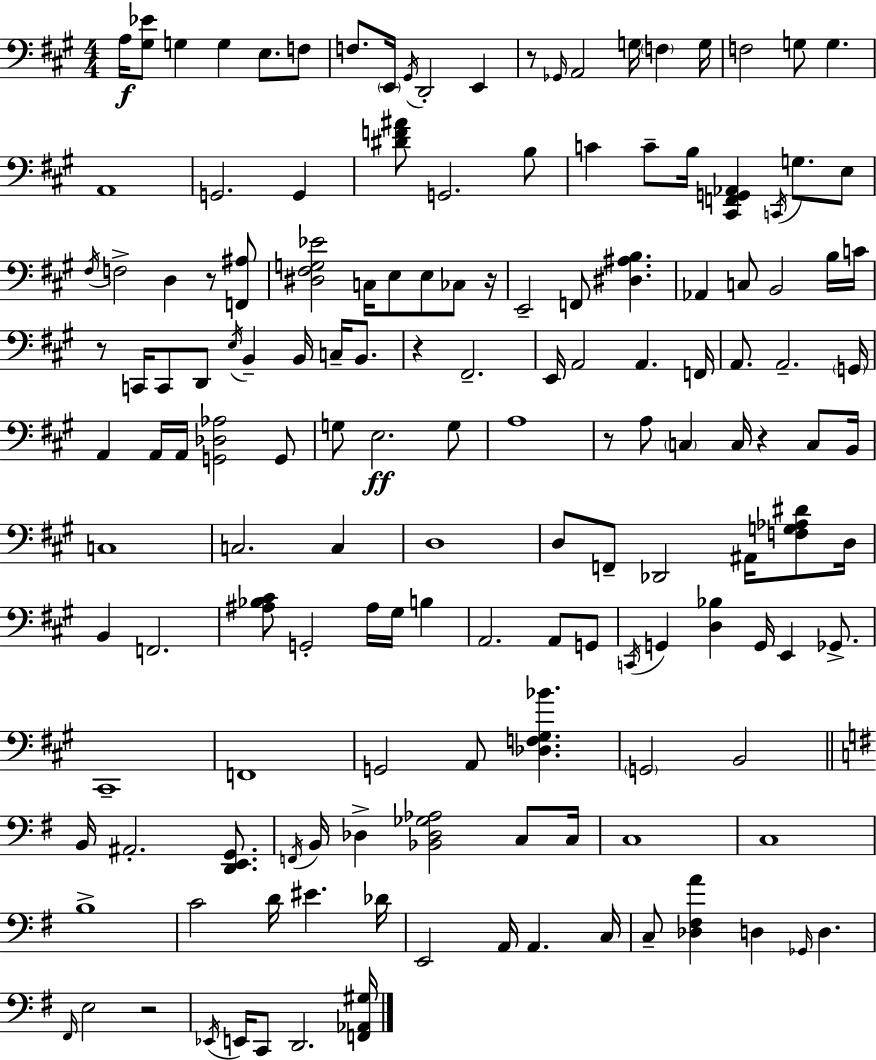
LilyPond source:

{
  \clef bass
  \numericTimeSignature
  \time 4/4
  \key a \major
  a16\f <gis ees'>8 g4 g4 e8. f8 | f8. \parenthesize e,16 \acciaccatura { gis,16 } d,2-. e,4 | r8 \grace { ges,16 } a,2 g16 \parenthesize f4 g16 | f2 g8 g4. | \break a,1 | g,2. g,4 | <dis' f' ais'>8 g,2. b8 | c'4 c'8-- b16 <cis, f, g, aes,>4 \acciaccatura { c,16 } g8. e8 | \break \acciaccatura { fis16 } f2-> d4 r8 <f, ais>8 | <dis fis g ees'>2 c16 e8 e8 ces8 r16 | e,2-- f,8 <dis ais b>4. | aes,4 c8 b,2 b16 c'16 | \break r8 c,16 c,8 d,8 \acciaccatura { e16 } b,4-- b,16 c16-- b,8. | r4 fis,2.-- | e,16 a,2 a,4. f,16 | a,8. a,2.-- \parenthesize g,16 | \break a,4 a,16 a,16 <g, des aes>2 g,8 | g8 e2.\ff g8 | a1 | r8 a8 \parenthesize c4 c16 r4 c8 b,16 | \break c1 | c2. c4 | d1 | d8 f,8-- des,2 ais,16 <f g aes dis'>8 d16 | \break b,4 f,2. | <ais bes cis'>8 g,2-. ais16 gis16 b4 | a,2. a,8 g,8 | \acciaccatura { c,16 } g,4 <d bes>4 g,16 e,4 ges,8.-> | \break cis,1-- | f,1 | g,2 a,8 <des f gis bes'>4. | \parenthesize g,2 b,2 | \break \bar "||" \break \key g \major b,16 ais,2.-. <d, e, g,>8. | \acciaccatura { f,16 } b,16 des4-> <bes, des ges aes>2 c8 c16 | c1 | c1 | \break b1-> | c'2 d'16 eis'4. des'16 | e,2 a,16 a,4. c16 | c8-- <des fis a'>4 d4 \grace { ges,16 } d4. | \break \grace { fis,16 } e2 r2 | \acciaccatura { ees,16 } e,16 c,8 d,2. <f, aes, gis>16 | \bar "|."
}